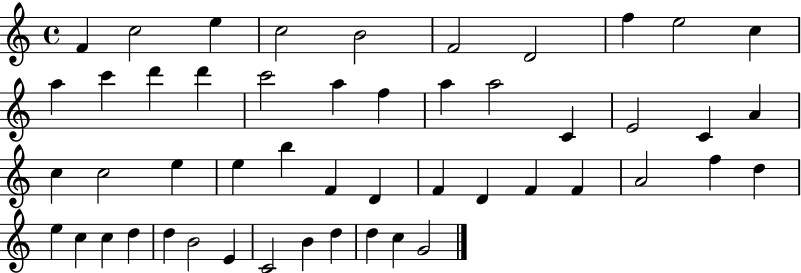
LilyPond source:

{
  \clef treble
  \time 4/4
  \defaultTimeSignature
  \key c \major
  f'4 c''2 e''4 | c''2 b'2 | f'2 d'2 | f''4 e''2 c''4 | \break a''4 c'''4 d'''4 d'''4 | c'''2 a''4 f''4 | a''4 a''2 c'4 | e'2 c'4 a'4 | \break c''4 c''2 e''4 | e''4 b''4 f'4 d'4 | f'4 d'4 f'4 f'4 | a'2 f''4 d''4 | \break e''4 c''4 c''4 d''4 | d''4 b'2 e'4 | c'2 b'4 d''4 | d''4 c''4 g'2 | \break \bar "|."
}